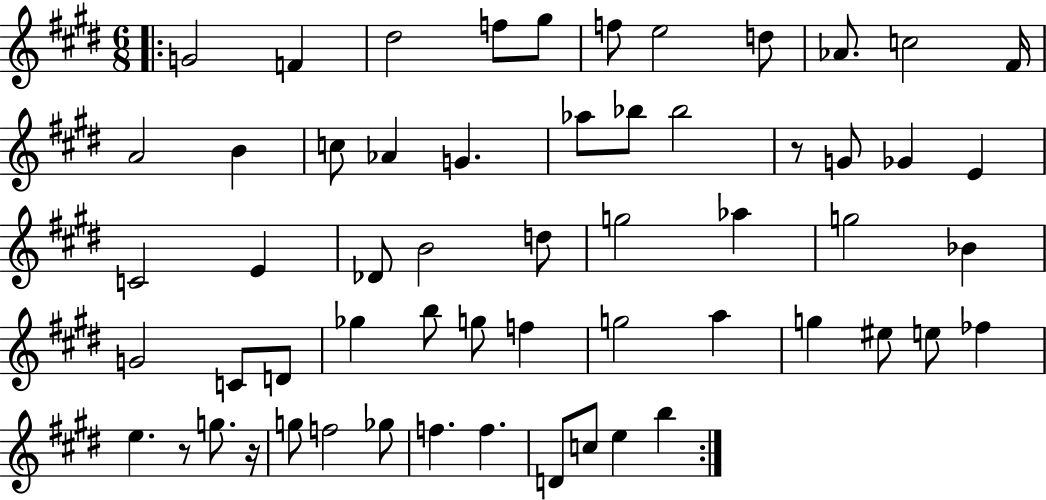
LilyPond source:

{
  \clef treble
  \numericTimeSignature
  \time 6/8
  \key e \major
  \repeat volta 2 { \bar ".|:" g'2 f'4 | dis''2 f''8 gis''8 | f''8 e''2 d''8 | aes'8. c''2 fis'16 | \break a'2 b'4 | c''8 aes'4 g'4. | aes''8 bes''8 bes''2 | r8 g'8 ges'4 e'4 | \break c'2 e'4 | des'8 b'2 d''8 | g''2 aes''4 | g''2 bes'4 | \break g'2 c'8 d'8 | ges''4 b''8 g''8 f''4 | g''2 a''4 | g''4 eis''8 e''8 fes''4 | \break e''4. r8 g''8. r16 | g''8 f''2 ges''8 | f''4. f''4. | d'8 c''8 e''4 b''4 | \break }
}